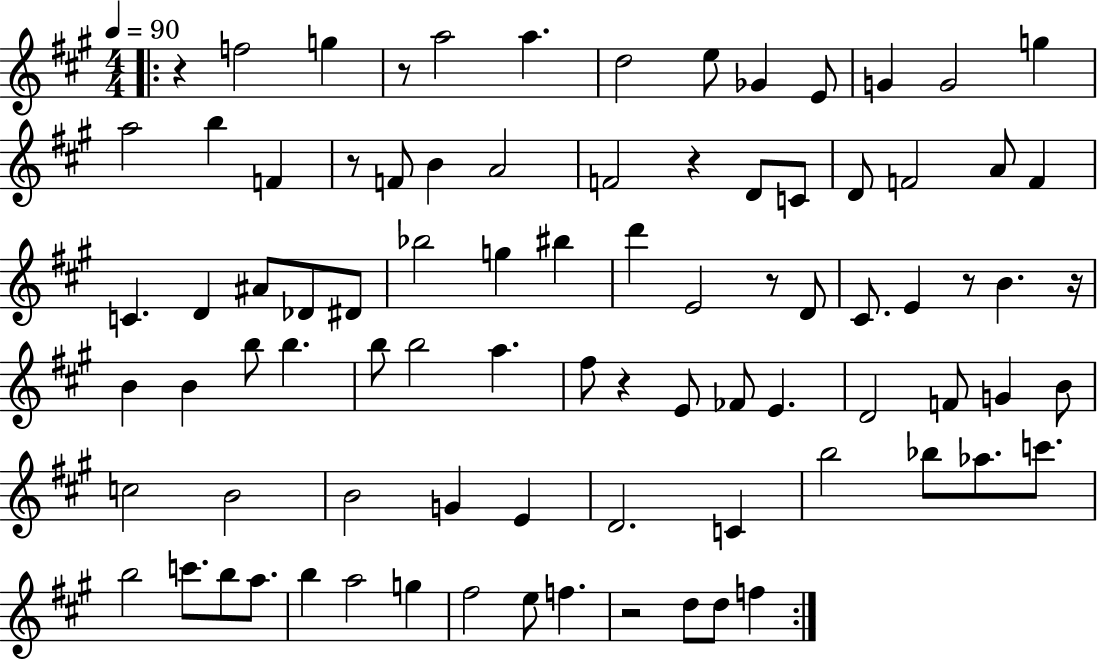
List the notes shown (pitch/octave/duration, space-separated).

R/q F5/h G5/q R/e A5/h A5/q. D5/h E5/e Gb4/q E4/e G4/q G4/h G5/q A5/h B5/q F4/q R/e F4/e B4/q A4/h F4/h R/q D4/e C4/e D4/e F4/h A4/e F4/q C4/q. D4/q A#4/e Db4/e D#4/e Bb5/h G5/q B#5/q D6/q E4/h R/e D4/e C#4/e. E4/q R/e B4/q. R/s B4/q B4/q B5/e B5/q. B5/e B5/h A5/q. F#5/e R/q E4/e Fb4/e E4/q. D4/h F4/e G4/q B4/e C5/h B4/h B4/h G4/q E4/q D4/h. C4/q B5/h Bb5/e Ab5/e. C6/e. B5/h C6/e. B5/e A5/e. B5/q A5/h G5/q F#5/h E5/e F5/q. R/h D5/e D5/e F5/q